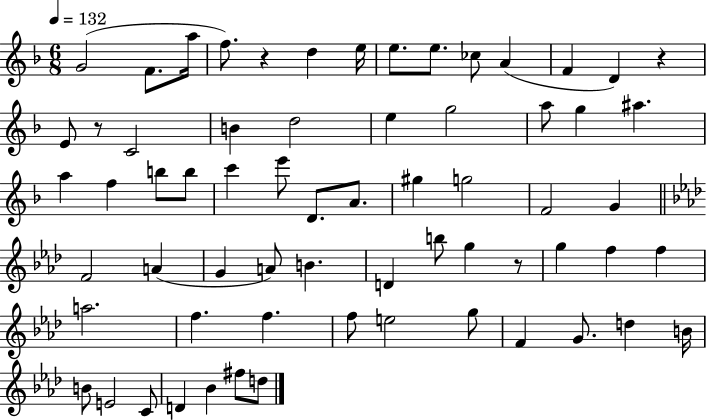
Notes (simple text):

G4/h F4/e. A5/s F5/e. R/q D5/q E5/s E5/e. E5/e. Cb5/e A4/q F4/q D4/q R/q E4/e R/e C4/h B4/q D5/h E5/q G5/h A5/e G5/q A#5/q. A5/q F5/q B5/e B5/e C6/q E6/e D4/e. A4/e. G#5/q G5/h F4/h G4/q F4/h A4/q G4/q A4/e B4/q. D4/q B5/e G5/q R/e G5/q F5/q F5/q A5/h. F5/q. F5/q. F5/e E5/h G5/e F4/q G4/e. D5/q B4/s B4/e E4/h C4/e D4/q Bb4/q F#5/e D5/e